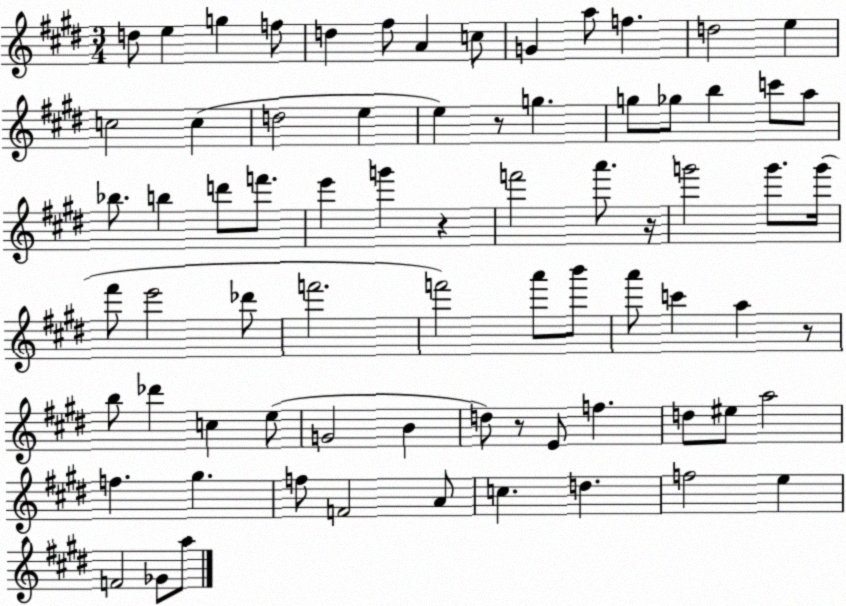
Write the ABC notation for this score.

X:1
T:
M:3/4
L:1/8
K:E
=d e2 =g2 =f | =d2 f A2 =c | =G2 a =f3 | =d4 e2 |
=c4 (=c2 | =d4 e2 | e2) z =g3 | =g _g b2 =c' a |
_b3/2 =b2 =d' =f'3/2 | e'2 =g'2 z2 | =f'4 a'3/2 z/2 | =g'4 =g'3/2 (=g'/2 |
f' e'4 _d' | =f'6 | =f'4) a' b' | a' =c'2 a2 z |
b _d'2 =c2 (e | =G4 B2 | =d) z E =f3 | =d ^e a4 |
=f3 g3 | =f =F4 A | =c3 =d3 | =f4 e2 |
=F4 _G a |]